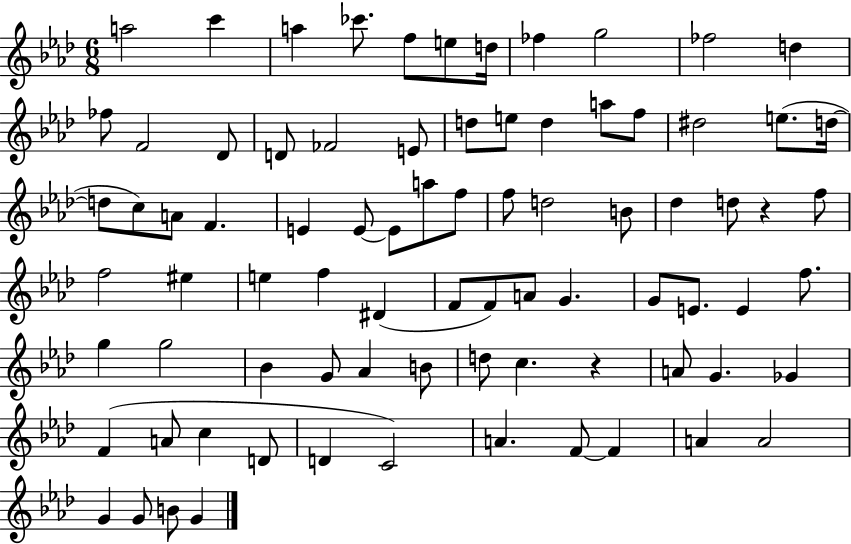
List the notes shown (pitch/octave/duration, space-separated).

A5/h C6/q A5/q Cb6/e. F5/e E5/e D5/s Fb5/q G5/h Fb5/h D5/q Fb5/e F4/h Db4/e D4/e Fb4/h E4/e D5/e E5/e D5/q A5/e F5/e D#5/h E5/e. D5/s D5/e C5/e A4/e F4/q. E4/q E4/e E4/e A5/e F5/e F5/e D5/h B4/e Db5/q D5/e R/q F5/e F5/h E#5/q E5/q F5/q D#4/q F4/e F4/e A4/e G4/q. G4/e E4/e. E4/q F5/e. G5/q G5/h Bb4/q G4/e Ab4/q B4/e D5/e C5/q. R/q A4/e G4/q. Gb4/q F4/q A4/e C5/q D4/e D4/q C4/h A4/q. F4/e F4/q A4/q A4/h G4/q G4/e B4/e G4/q